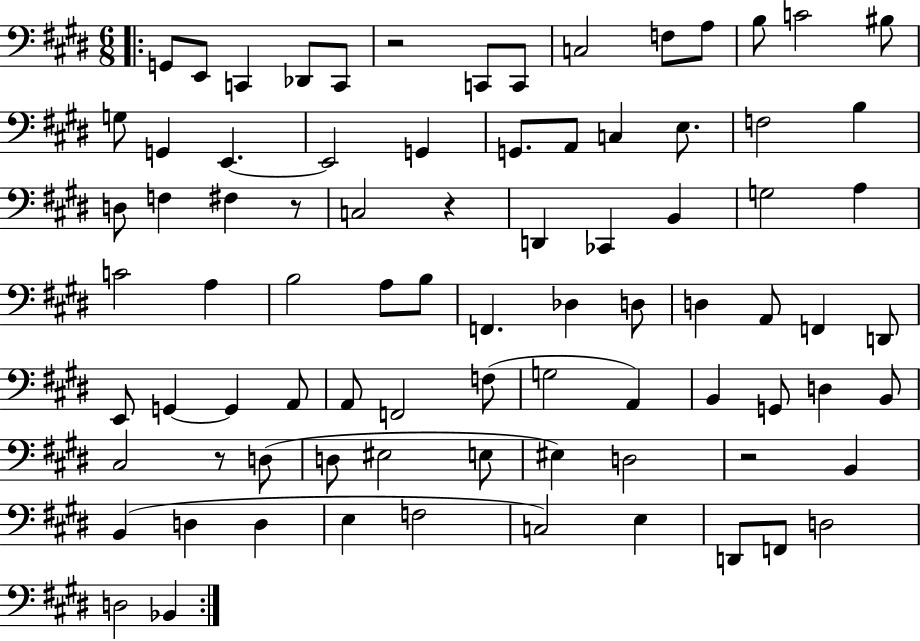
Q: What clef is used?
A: bass